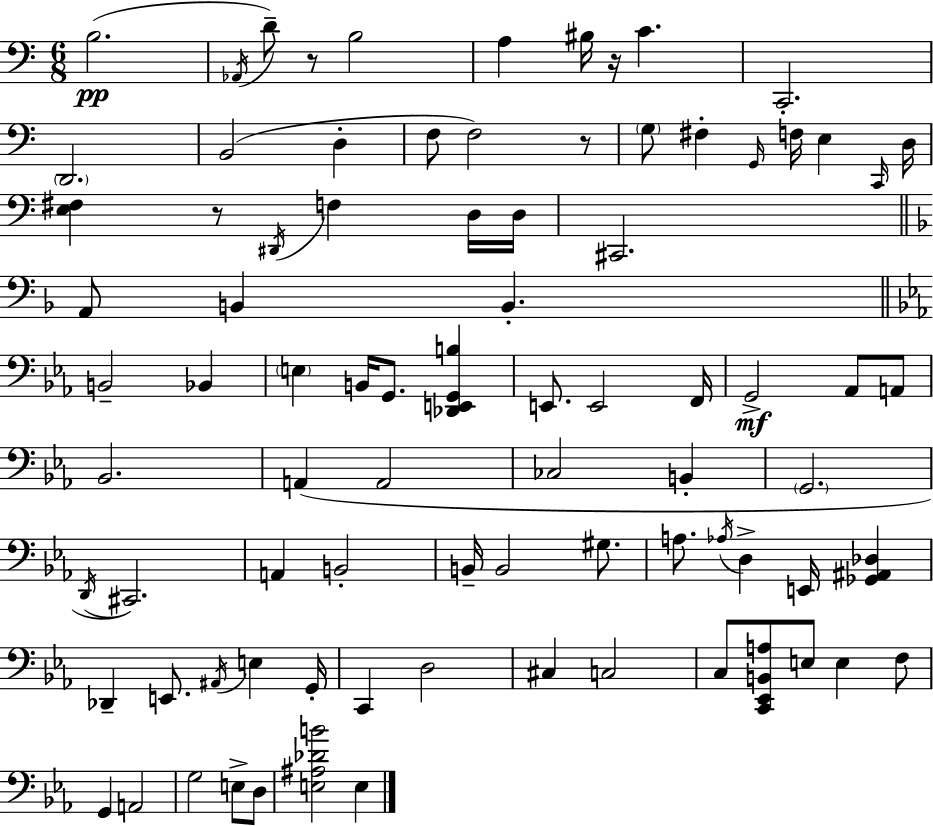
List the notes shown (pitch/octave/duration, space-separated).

B3/h. {Ab2/s} D4/e R/e B3/h A3/q B#3/s R/s C4/q. C2/h. D2/h. B2/h D3/q F3/e F3/h R/e G3/e F#3/q {G2/s} F3/s E3/q {C2/s} D3/s [E3,F#3]/q R/e {D#2/s} F3/q D3/s D3/s C#2/h. A2/e B2/q B2/q. B2/h Bb2/q E3/q B2/s G2/e. [Db2,E2,G2,B3]/q E2/e. E2/h F2/s G2/h Ab2/e A2/e Bb2/h. A2/q A2/h Cb3/h B2/q G2/h. {D2/s} C#2/h. A2/q B2/h B2/s B2/h G#3/e. A3/e. {Ab3/s} D3/q E2/s [Gb2,A#2,Db3]/q Db2/q E2/e. {A#2/s} E3/q G2/s C2/q D3/h C#3/q C3/h C3/e [C2,Eb2,B2,A3]/e E3/e E3/q F3/e G2/q A2/h G3/h E3/e D3/e [E3,A#3,Db4,B4]/h E3/q